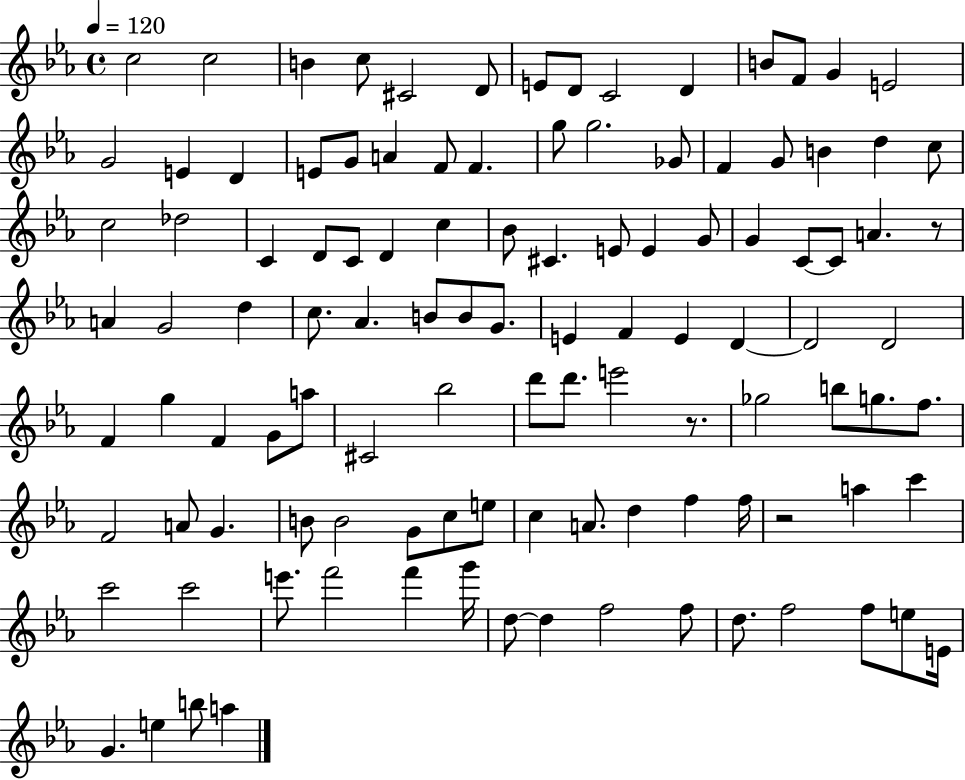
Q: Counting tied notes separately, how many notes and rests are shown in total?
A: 111